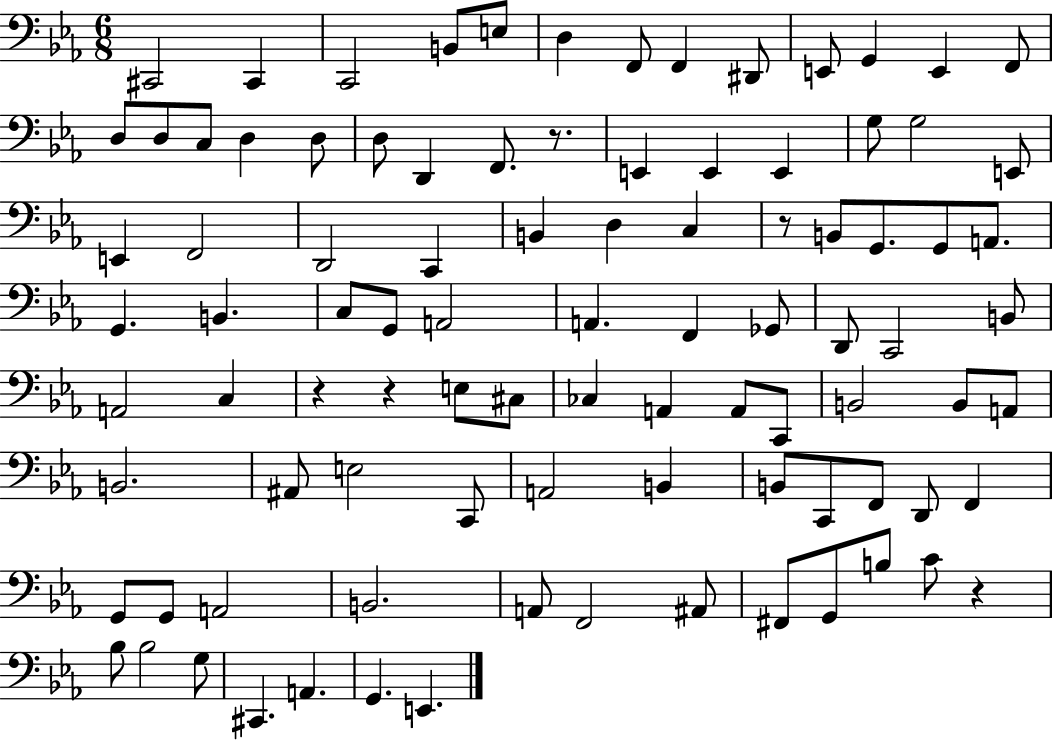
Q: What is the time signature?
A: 6/8